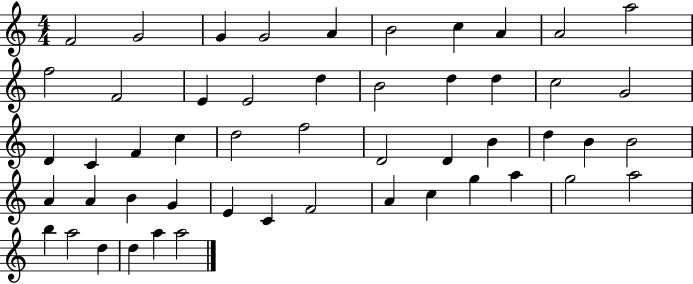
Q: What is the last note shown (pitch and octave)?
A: A5